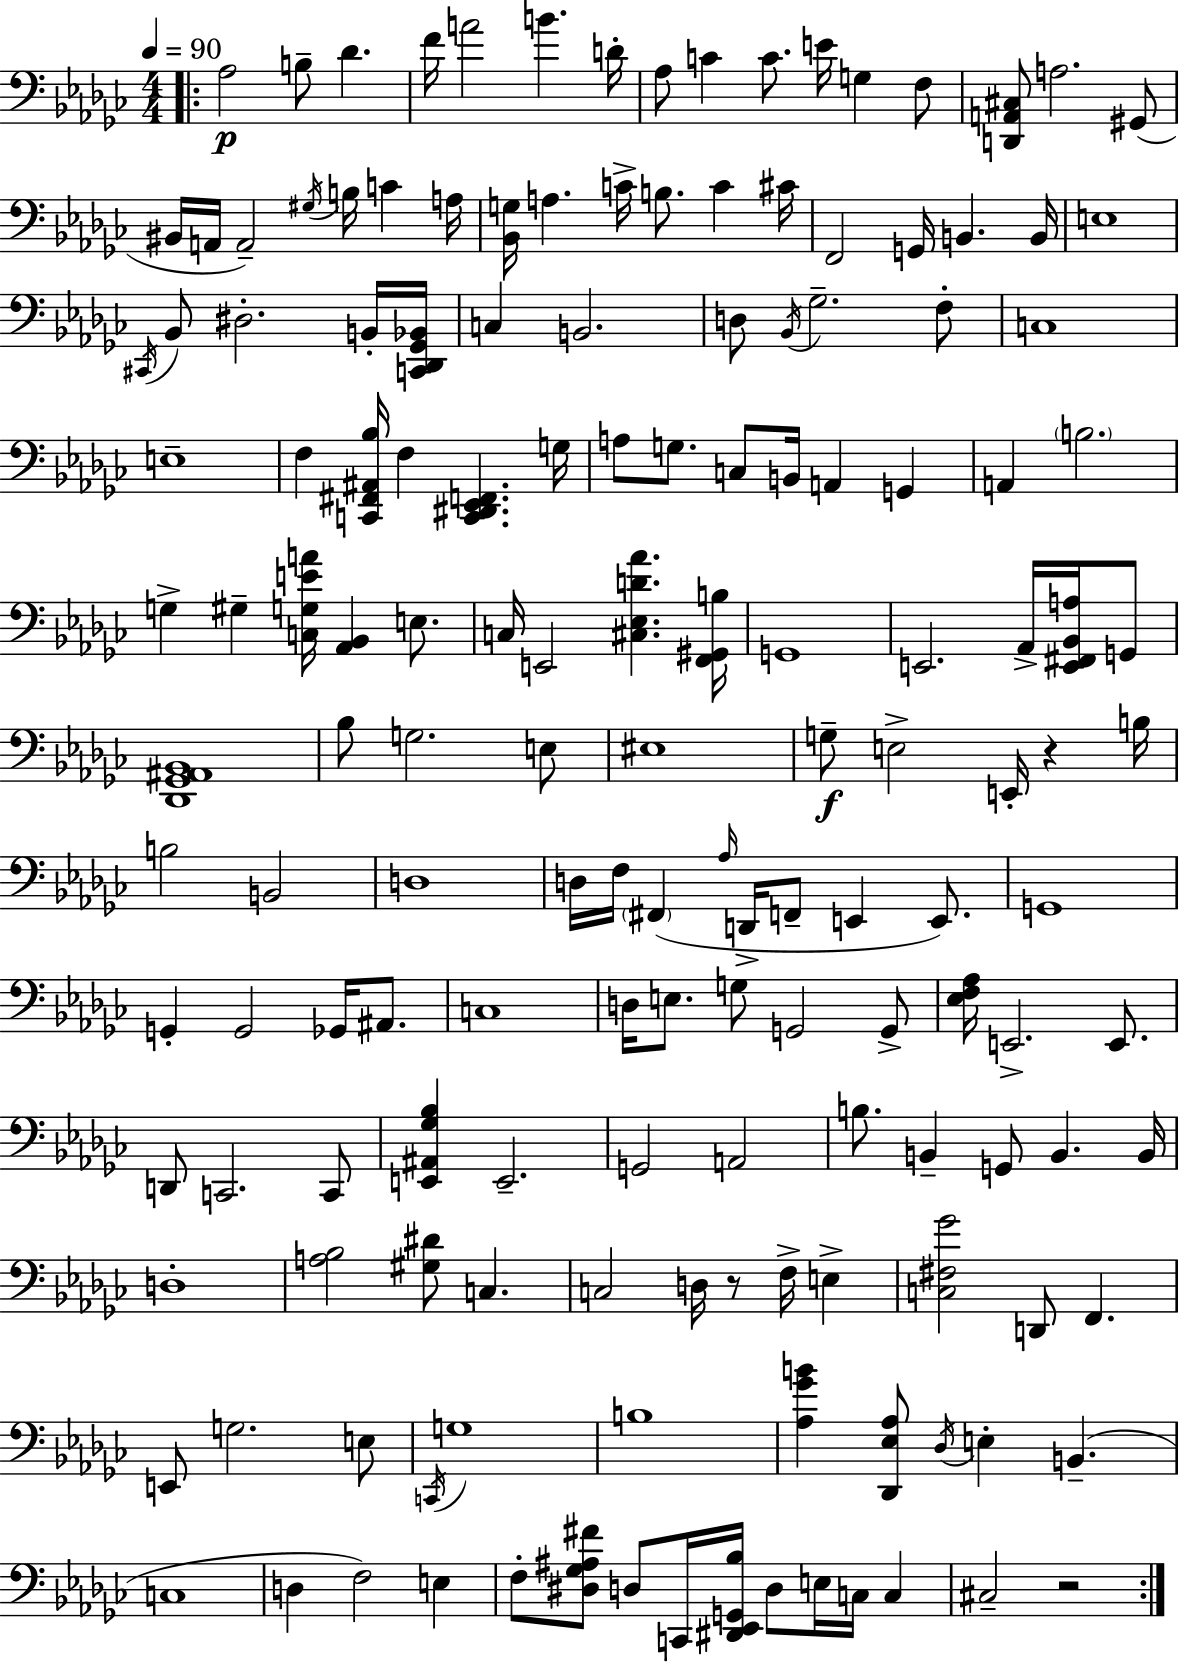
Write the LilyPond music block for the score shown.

{
  \clef bass
  \numericTimeSignature
  \time 4/4
  \key ees \minor
  \tempo 4 = 90
  \repeat volta 2 { \bar ".|:" aes2\p b8-- des'4. | f'16 a'2 b'4. d'16-. | aes8 c'4 c'8. e'16 g4 f8 | <d, a, cis>8 a2. gis,8( | \break bis,16 a,16 a,2--) \acciaccatura { gis16 } b16 c'4 a16 | <bes, g>16 a4. c'16-> b8. c'4 cis'16 | f,2 g,16 b,4. b,16 | e1 | \break \acciaccatura { cis,16 } bes,8 dis2.-. b,16-. <c, des, ges, bes,>16 | c4 b,2. | d8 \acciaccatura { bes,16 } ges2.-- f8-. | c1 | \break e1-- | f4 <c, fis, ais, bes>16 f4 <c, dis, ees, f,>4. g16 | a8 g8. c8 b,16 a,4 g,4 | a,4 \parenthesize b2. | \break g4-> gis4-- <c g e' a'>16 <aes, bes,>4 e8. | c16 e,2 <cis ees d' aes'>4. <f, gis, b>16 | g,1 | e,2. aes,16-> <e, fis, bes, a>16 g,8 | \break <des, ges, ais, bes,>1 | bes8 g2. e8 | eis1 | g8--\f e2-> e,16-. r4 b16 | \break b2 b,2 | d1 | d16 f16 \parenthesize fis,4( \grace { aes16 } d,16-> f,8-- e,4 e,8.) | g,1 | \break g,4-. g,2 ges,16 ais,8. | c1 | d16 e8. g8 g,2 g,8-> | <ees f aes>16 e,2.-> e,8. | \break d,8 c,2. c,8 | <e, ais, ges bes>4 e,2.-- | g,2 a,2 | b8. b,4-- g,8 b,4. b,16 | \break d1-. | <a bes>2 <gis dis'>8 c4. | c2 d16 r8 f16-> e4-> | <c fis ges'>2 d,8 f,4. | \break e,8 g2. e8 | \acciaccatura { c,16 } g1 | b1 | <aes ges' b'>4 <des, ees aes>8 \acciaccatura { des16 } e4-. b,4.--( | \break c1 | d4 f2) e4 | f8-. <dis ges ais fis'>8 d8 c,16 <dis, ees, g, bes>16 d8 e16 c16 c4 | cis2-- r2 | \break }
}